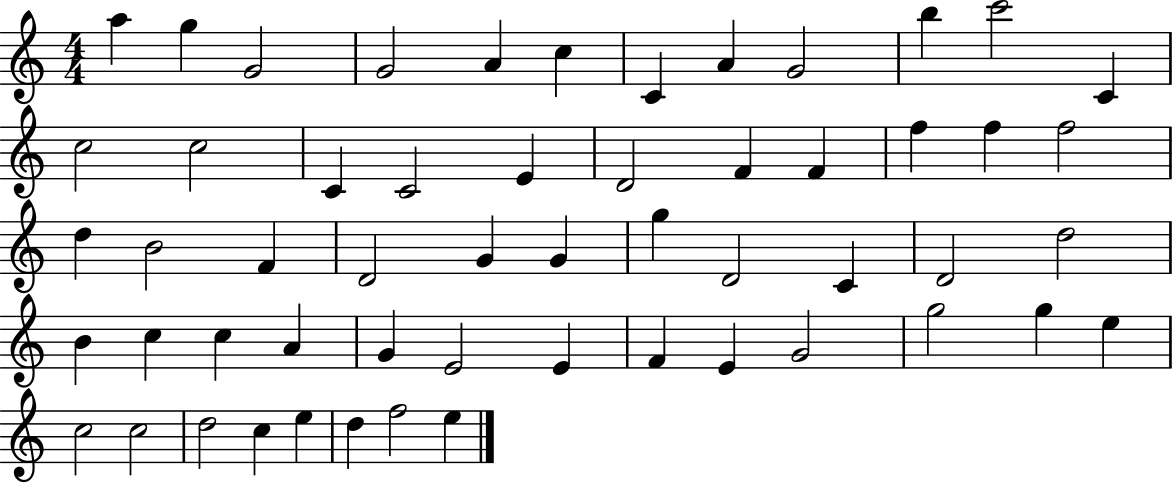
A5/q G5/q G4/h G4/h A4/q C5/q C4/q A4/q G4/h B5/q C6/h C4/q C5/h C5/h C4/q C4/h E4/q D4/h F4/q F4/q F5/q F5/q F5/h D5/q B4/h F4/q D4/h G4/q G4/q G5/q D4/h C4/q D4/h D5/h B4/q C5/q C5/q A4/q G4/q E4/h E4/q F4/q E4/q G4/h G5/h G5/q E5/q C5/h C5/h D5/h C5/q E5/q D5/q F5/h E5/q